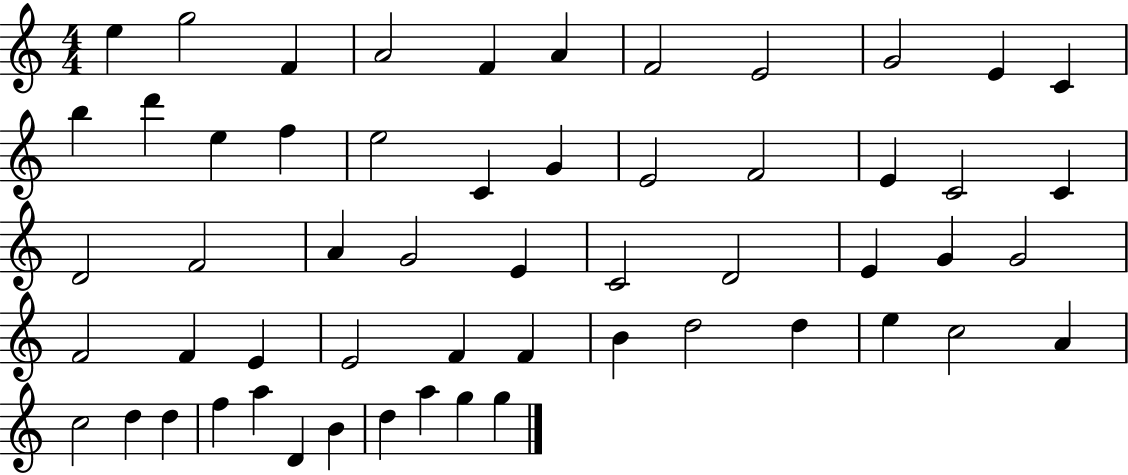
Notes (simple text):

E5/q G5/h F4/q A4/h F4/q A4/q F4/h E4/h G4/h E4/q C4/q B5/q D6/q E5/q F5/q E5/h C4/q G4/q E4/h F4/h E4/q C4/h C4/q D4/h F4/h A4/q G4/h E4/q C4/h D4/h E4/q G4/q G4/h F4/h F4/q E4/q E4/h F4/q F4/q B4/q D5/h D5/q E5/q C5/h A4/q C5/h D5/q D5/q F5/q A5/q D4/q B4/q D5/q A5/q G5/q G5/q